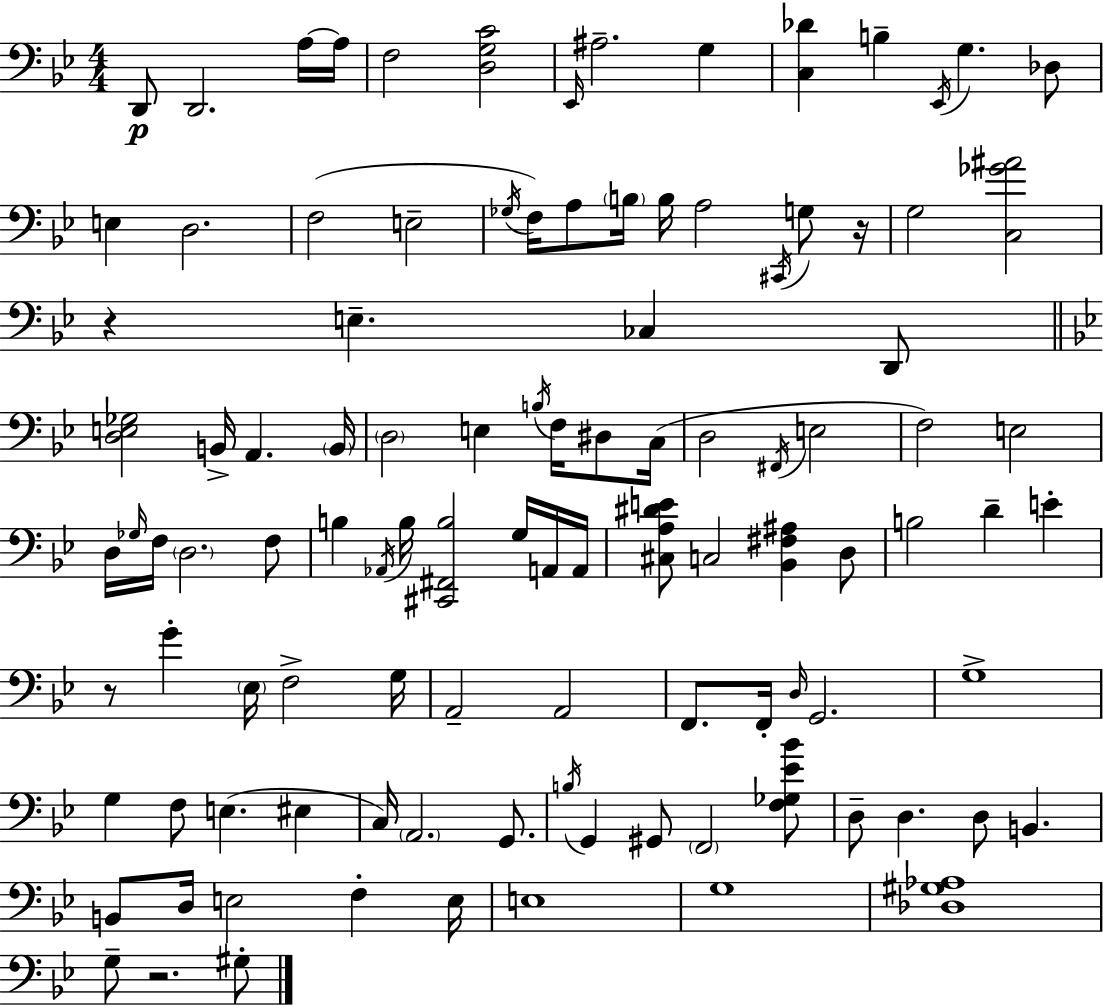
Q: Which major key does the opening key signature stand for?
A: Bb major